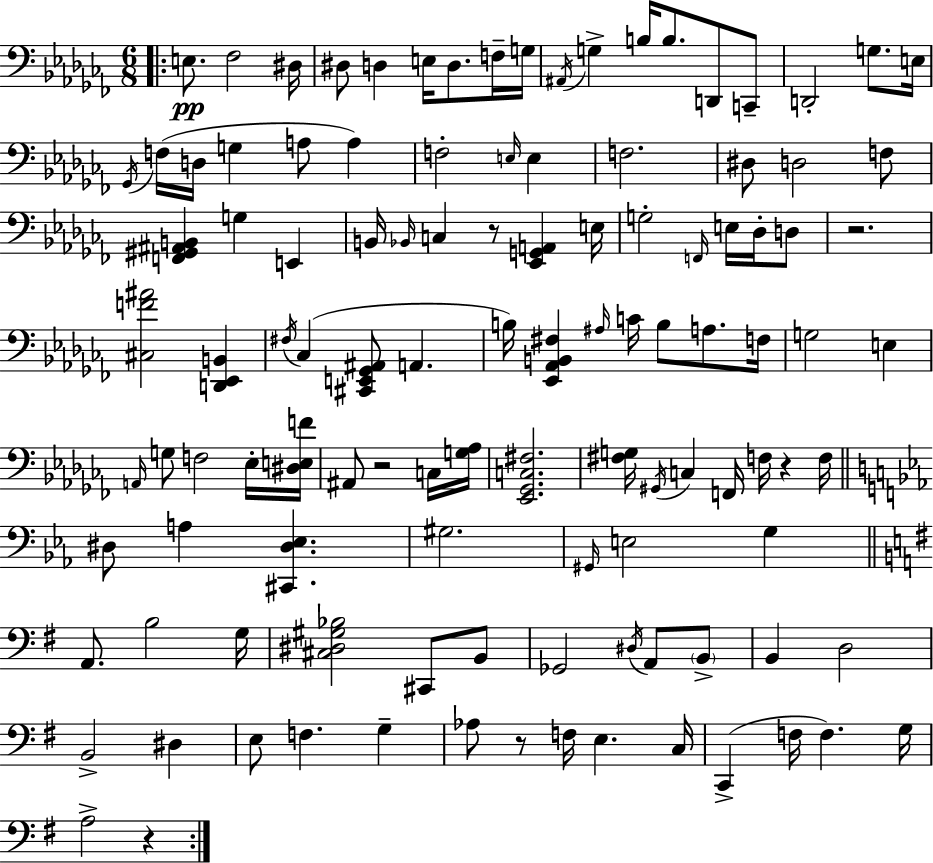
E3/e. Fb3/h D#3/s D#3/e D3/q E3/s D3/e. F3/s G3/s {A#2/s} G3/q B3/s B3/e. D2/e C2/e D2/h G3/e. E3/s {Gb2/s} F3/s D3/s G3/q A3/e A3/q F3/h {E3/s} E3/q F3/h. D#3/e D3/h F3/e [F2,G#2,A#2,B2]/q G3/q E2/q B2/s {Bb2/s} C3/q R/e [Eb2,G2,A2]/q E3/s G3/h {F2/s} E3/s Db3/s D3/e R/h. [C#3,F4,A#4]/h [D2,Eb2,B2]/q {F#3/s} Cb3/q [C#2,E2,Gb2,A#2]/e A2/q. B3/s [Eb2,Ab2,B2,F#3]/q {A#3/s} C4/s B3/e A3/e. F3/s G3/h E3/q {A2/s} G3/e F3/h Eb3/s [D#3,E3,F4]/s A#2/e R/h C3/s [G3,Ab3]/s [Eb2,Gb2,C3,F#3]/h. [F#3,G3]/s {G#2/s} C3/q F2/s F3/s R/q F3/s D#3/e A3/q [C#2,D#3,Eb3]/q. G#3/h. {G#2/s} E3/h G3/q A2/e. B3/h G3/s [C#3,D#3,G#3,Bb3]/h C#2/e B2/e Gb2/h {D#3/s} A2/e B2/e B2/q D3/h B2/h D#3/q E3/e F3/q. G3/q Ab3/e R/e F3/s E3/q. C3/s C2/q F3/s F3/q. G3/s A3/h R/q